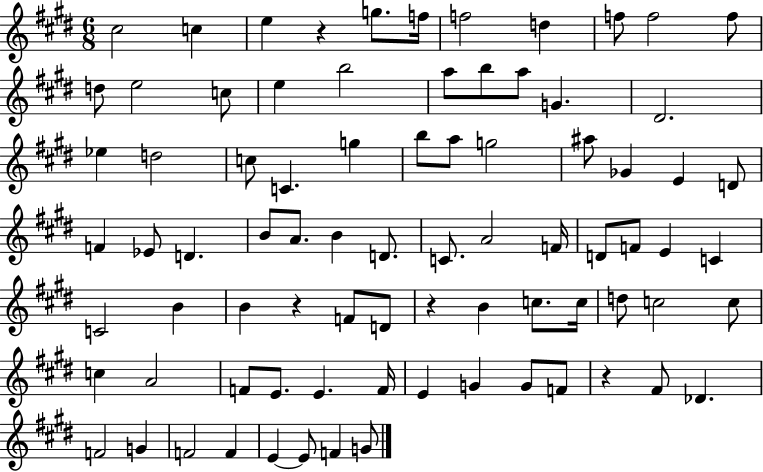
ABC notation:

X:1
T:
M:6/8
L:1/8
K:E
c4 =c2 | e2 z2 =g3/2 =f/2 | =f4 =d2 | =f =f4 =f |
=d e4 =c | e2 b4 | a b a =G3 | D6 |
_e2 =d4 | =c =C3 =g2 | b a =g4 | ^a _G2 E2 =D |
=F2 _E =D3 | B A3/2 B2 =D3/2 | =C3/2 A4 =F/2 | =D =F E2 =C2 |
=C4 B2 | B2 z2 =F =D | z2 B2 =c3/2 =c/2 | =d =c4 =c |
=c2 A4 | =F E3/2 E3 =F/2 | E2 =G2 =G =F | z2 F _D3 |
=F4 =G2 | =F4 =F2 | E2- E =F2 =G |]